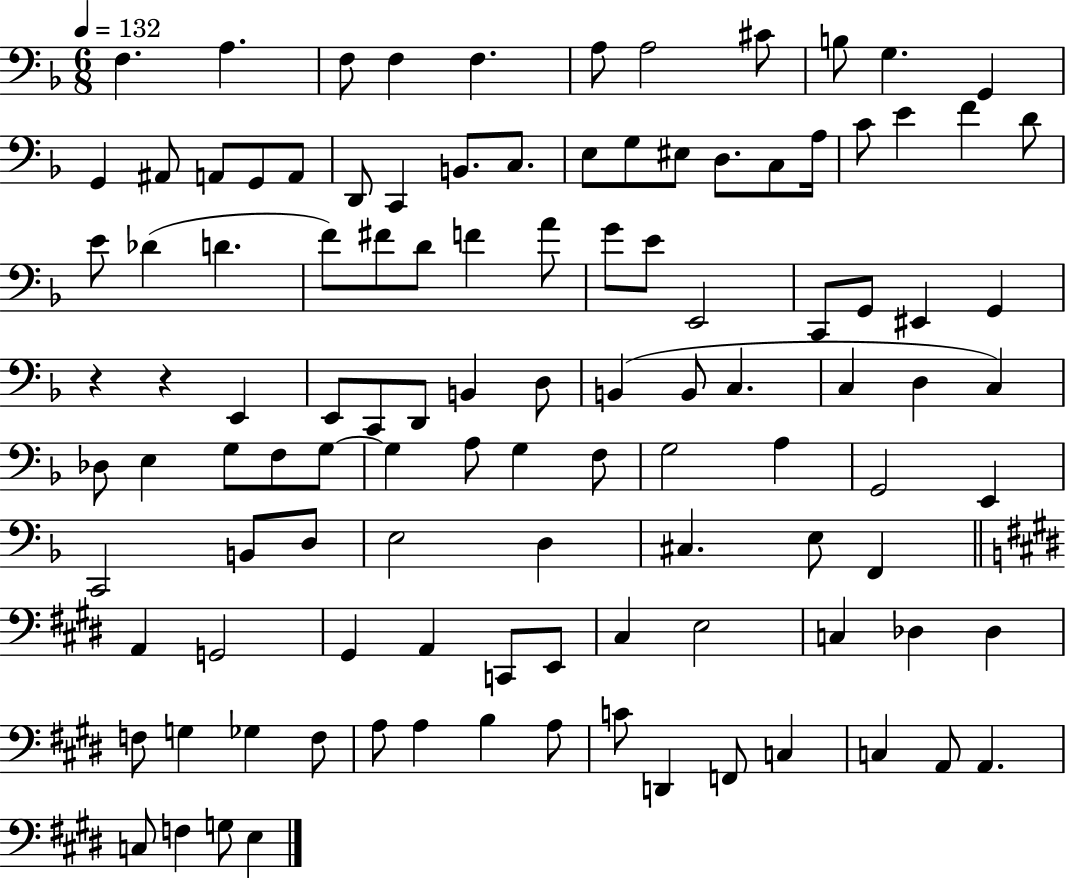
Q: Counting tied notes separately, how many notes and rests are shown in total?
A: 110